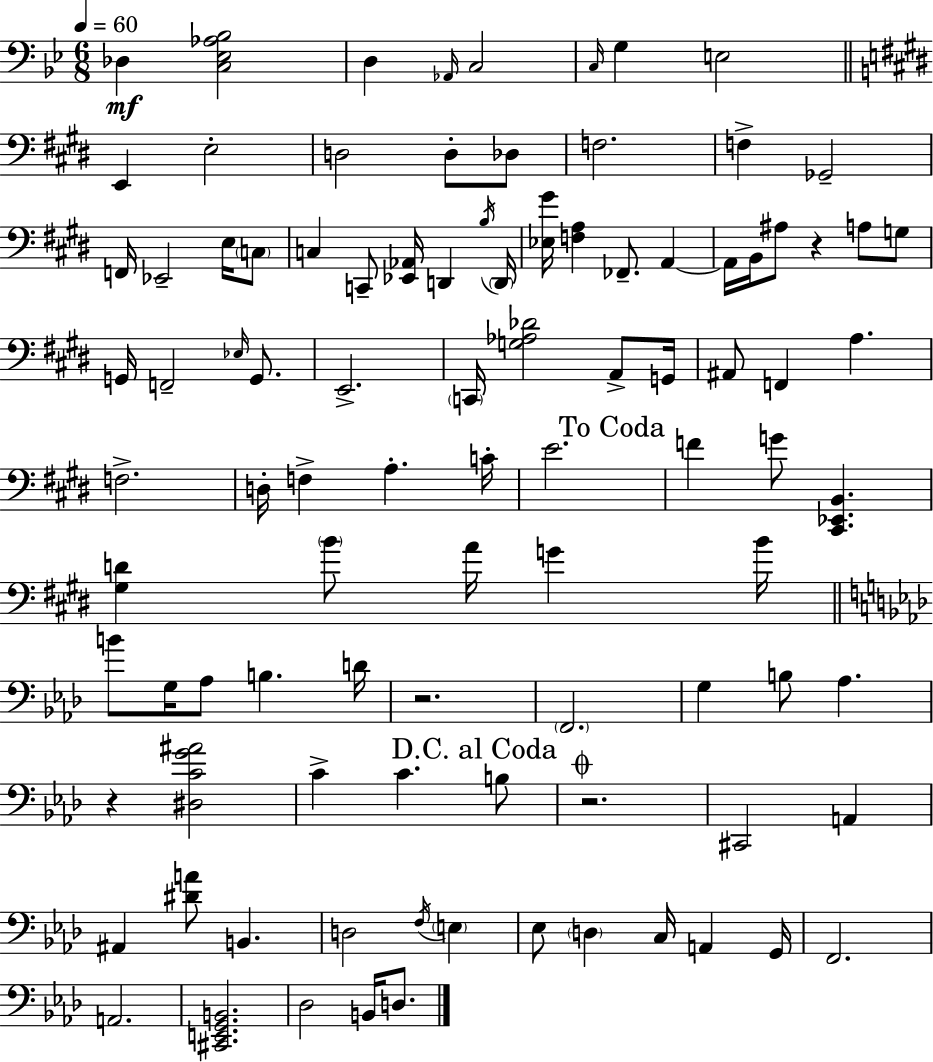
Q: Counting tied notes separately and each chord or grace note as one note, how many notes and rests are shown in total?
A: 97